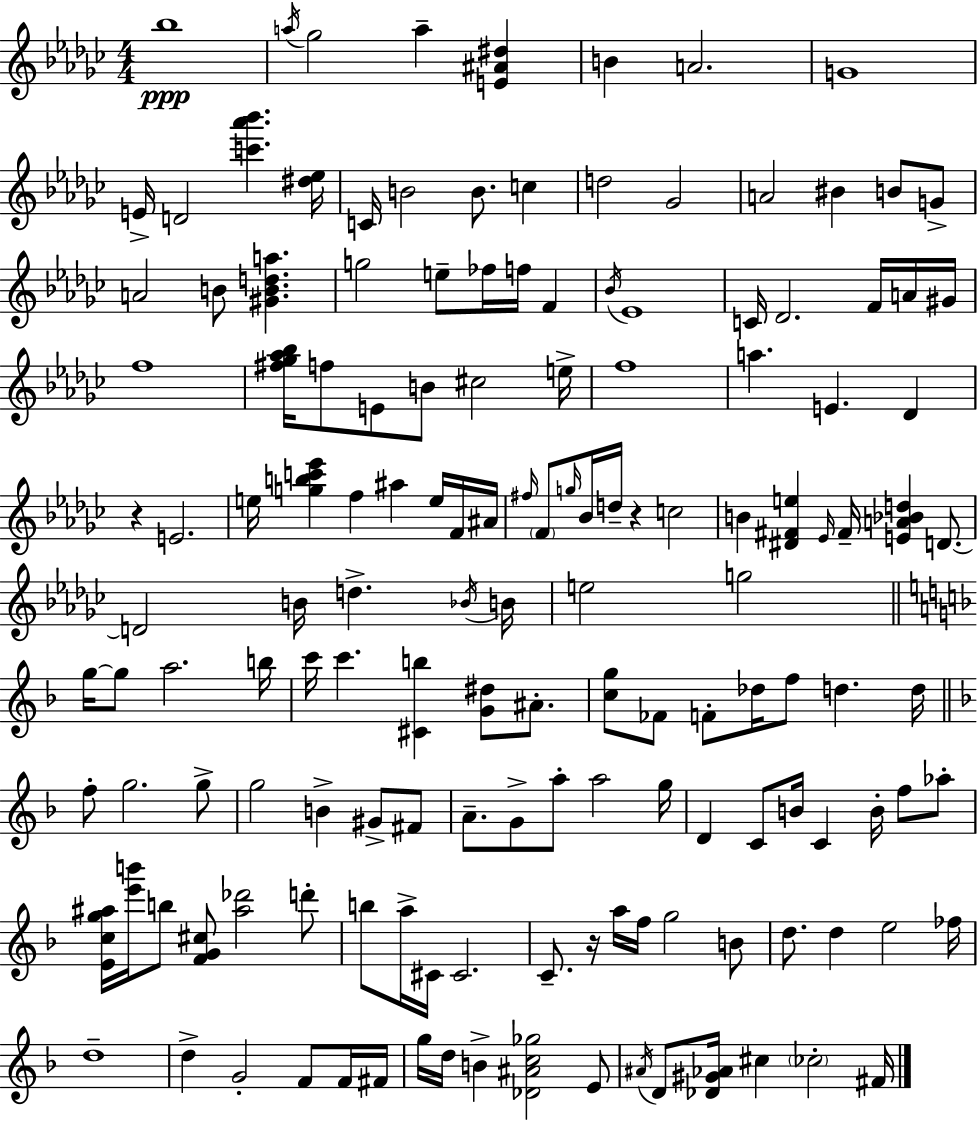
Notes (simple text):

Bb5/w {A5/s} Gb5/h A5/q [E4,A#4,D#5]/q B4/q A4/h. G4/w E4/s D4/h [C6,Ab6,Bb6]/q. [D#5,Eb5]/s C4/s B4/h B4/e. C5/q D5/h Gb4/h A4/h B#4/q B4/e G4/e A4/h B4/e [G#4,B4,D5,A5]/q. G5/h E5/e Fb5/s F5/s F4/q {Bb4/s} Eb4/w C4/s Db4/h. F4/s A4/s G#4/s F5/w [F#5,Gb5,Ab5,Bb5]/s F5/e E4/e B4/e C#5/h E5/s F5/w A5/q. E4/q. Db4/q R/q E4/h. E5/s [G5,B5,C6,Eb6]/q F5/q A#5/q E5/s F4/s A#4/s {F#5/s} F4/e {G5/s} Bb4/s D5/s R/q C5/h B4/q [D#4,F#4,E5]/q {Eb4/s} F#4/s [E4,A4,Bb4,D5]/q D4/e. D4/h B4/s D5/q. {Bb4/s} B4/s E5/h G5/h G5/s G5/e A5/h. B5/s C6/s C6/q. [C#4,B5]/q [G4,D#5]/e A#4/e. [C5,G5]/e Fb4/e F4/e Db5/s F5/e D5/q. D5/s F5/e G5/h. G5/e G5/h B4/q G#4/e F#4/e A4/e. G4/e A5/e A5/h G5/s D4/q C4/e B4/s C4/q B4/s F5/e Ab5/e [E4,C5,G5,A#5]/s [E6,B6]/s B5/e [F4,G4,C#5]/e [A#5,Db6]/h D6/e B5/e A5/s C#4/s C#4/h. C4/e. R/s A5/s F5/s G5/h B4/e D5/e. D5/q E5/h Fb5/s D5/w D5/q G4/h F4/e F4/s F#4/s G5/s D5/s B4/q [Db4,A#4,C5,Gb5]/h E4/e {A#4/s} D4/e [Db4,G#4,Ab4]/s C#5/q Cb5/h F#4/s